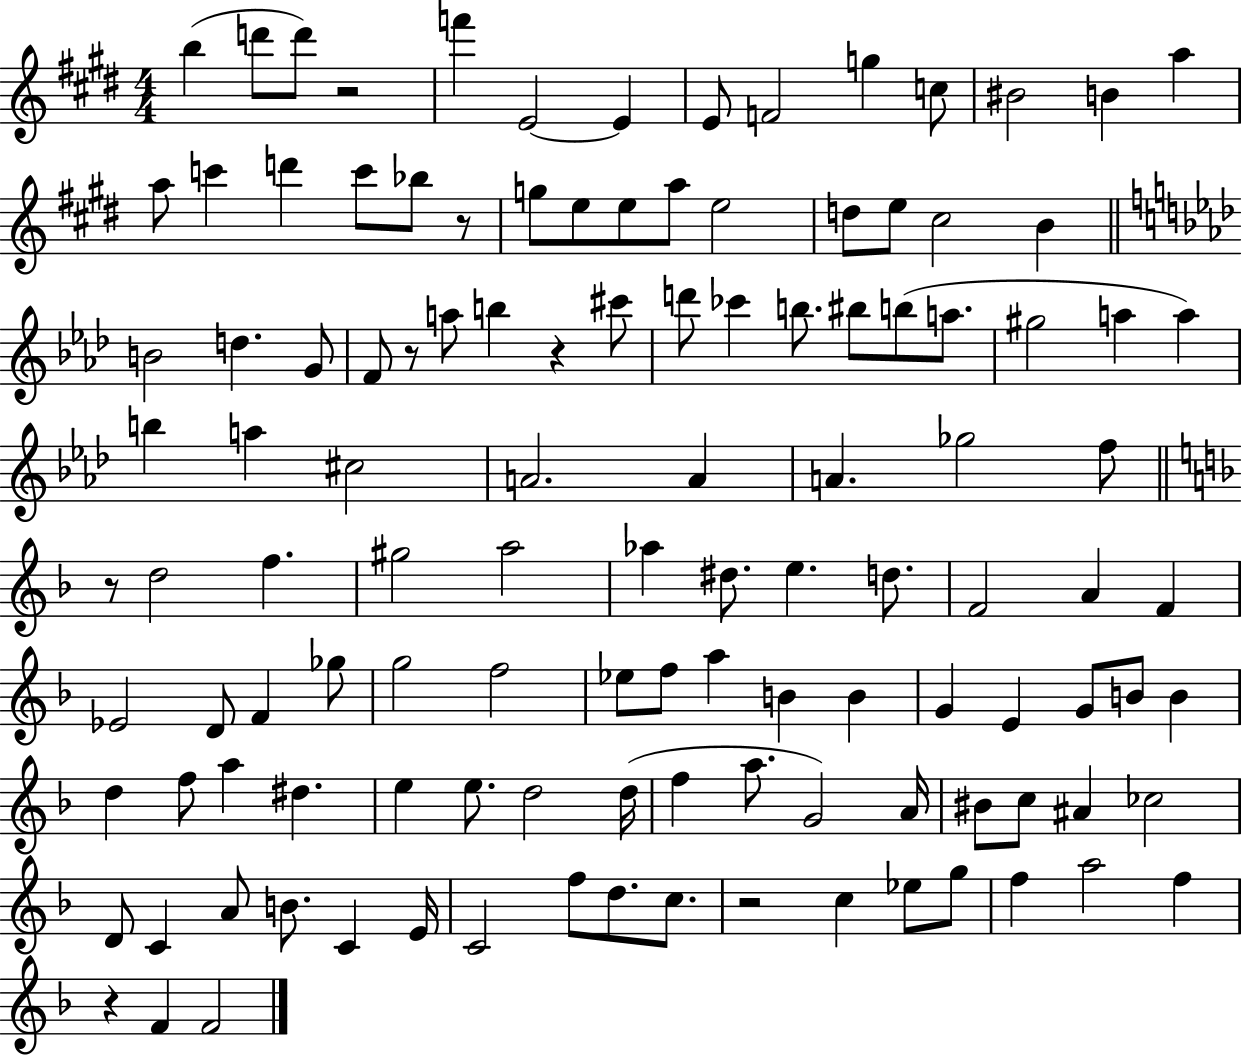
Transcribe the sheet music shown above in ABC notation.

X:1
T:
M:4/4
L:1/8
K:E
(b2 =d' =d') z4 | =f'2 E4- E2 | E =F4 =g2 =c | ^B4 =B2 a2 |
a =c'2 =d'2 =c' _b z | =g e e a e4 | =d e c4 B2 ||
K:Ab
=B4 =d3 G | F z =a =b2 z2 ^c' | =d' _c'2 =b3/2 ^b (=b =a3/2 | ^g4 =a2 =a2) |
=b2 =a2 ^c4 | =A6 =A2 | =A3 _g4 f ||
K:Dm
z d4 f3 | ^g4 a4 | _a2 ^d3/2 e3 =d3/2 | F4 A2 F2 |
_E4 D F2 _g | g4 f4 | _e f a2 =B2 =B2 | G2 E2 G =B =B2 |
d2 f a2 ^d3 | e2 e3/2 d4 (d/2 | f2 a3/2 G4) A/2 | ^B c ^A2 _c4 |
D C2 A =B3/2 C2 E/2 | C4 f d3/2 c3/2 | z4 c2 _e g | f2 a4 f2 |
z2 F2 F4 |]